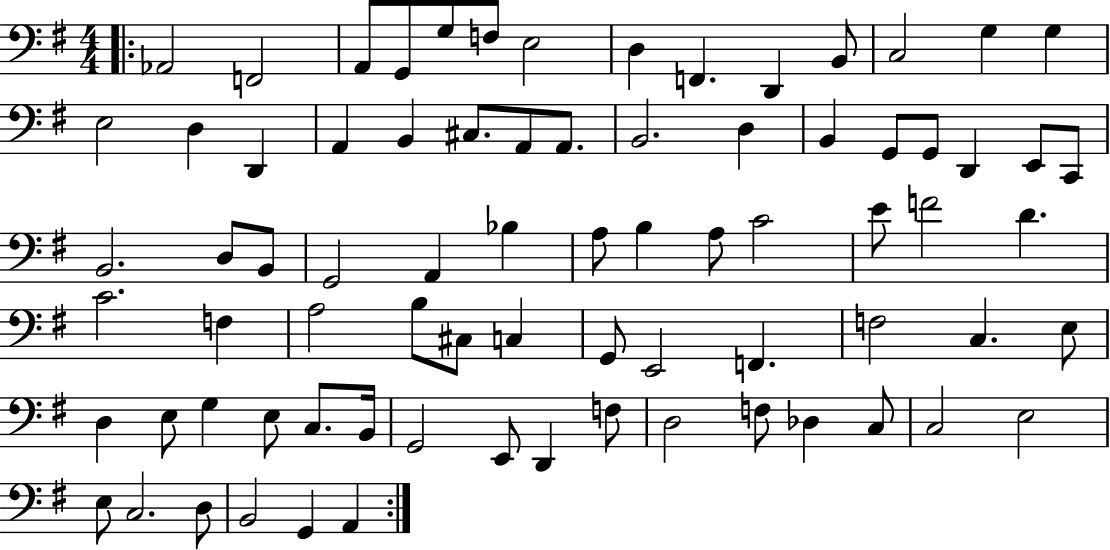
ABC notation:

X:1
T:
M:4/4
L:1/8
K:G clef=bass
|: _A,,4 =F,,4 | A,, G,, G, =F, E,4 | D,2 =F,,3 D,,2 B,, | C,4 G,2 G,2 |
E,4 D,2 D,,2 | A,,2 B,,2 ^C,3/2 A,, A,,3/2 | B,,6 D,2 | B,,2 G,, G,, D,,2 E,, C,, |
B,,6 D, B,, | G,,4 A,,2 _B,2 | A, B,2 A, C4 | E =F4 D3 |
C6 =F,2 | A,4 B, ^C, =C,2 | G,, E,,4 =F,,3 | =F,4 C,3 E, |
D,2 E, G,2 E, C,3/2 B,,/2 | G,,4 E,, D,,2 =F, | D,4 =F, _D,2 C, | C,4 E,4 |
E, C,6 D, | B,,4 G,,2 A,,2 :|